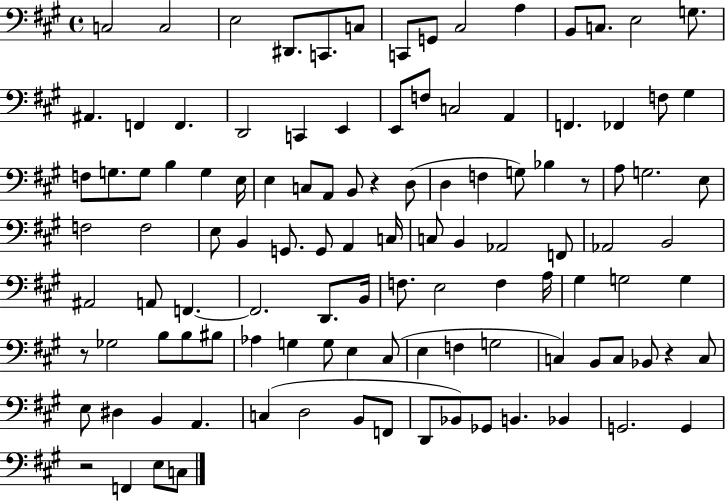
{
  \clef bass
  \time 4/4
  \defaultTimeSignature
  \key a \major
  c2 c2 | e2 dis,8. c,8. c8 | c,8 g,8 cis2 a4 | b,8 c8. e2 g8. | \break ais,4. f,4 f,4. | d,2 c,4 e,4 | e,8 f8 c2 a,4 | f,4. fes,4 f8 gis4 | \break f8 g8. g8 b4 g4 e16 | e4 c8 a,8 b,8 r4 d8( | d4 f4 g8) bes4 r8 | a8 g2. e8 | \break f2 f2 | e8 b,4 g,8. g,8 a,4 c16 | c8 b,4 aes,2 f,8 | aes,2 b,2 | \break ais,2 a,8 f,4.~ | f,2. d,8. b,16 | f8. e2 f4 a16 | gis4 g2 g4 | \break r8 ges2 b8 b8 bis8 | aes4 g4 g8 e4 cis8( | e4 f4 g2 | c4) b,8 c8 bes,8 r4 c8 | \break e8 dis4 b,4 a,4. | c4( d2 b,8 f,8 | d,8 bes,8) ges,8 b,4. bes,4 | g,2. g,4 | \break r2 f,4 e8 c8 | \bar "|."
}